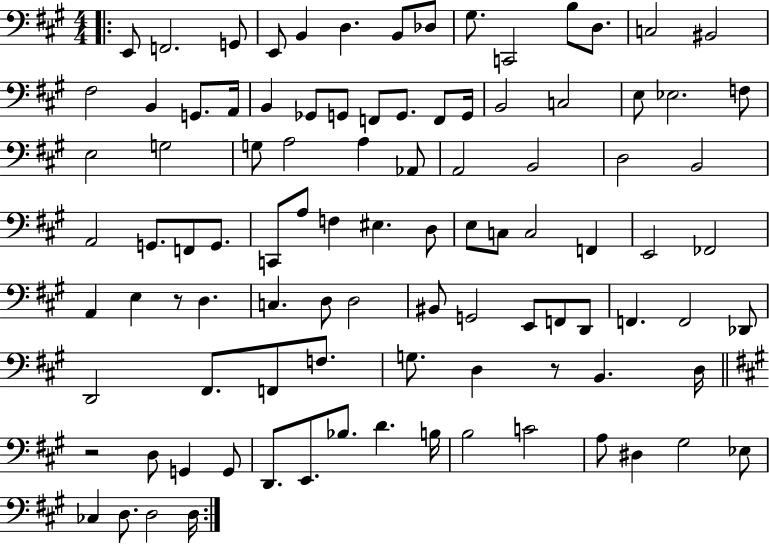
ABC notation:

X:1
T:
M:4/4
L:1/8
K:A clef=bass
|: E,, =F,,6 =G,, | E,, B,,2 D,3 B,, _D, | G,3/2 =C,,4 B, D,3/2 | =C,4 ^B,,4 |
F,4 B,,2 =G,,3/2 A,,/2 | B,,2 _G,, =G,, =F,, =G,,3/2 =F,, =G,,/2 | B,,4 =C,4 | E, _E,6 =F, |
E,4 =G,4 | =G, A,4 A,2 _A,, | A,,4 B,,4 | D,4 B,,4 |
A,,4 =G,,3/2 =F,, =G,,3/2 | =C,, A, =F,2 ^E,3 D, | E, =C, =C,4 =F,,2 | E,,4 _F,,4 |
A,,2 E,2 z D,3 | =C,3 D, D,4 | ^B,, =G,,4 E,, =F,, D,, | =F,,3 =F,,4 _D,, |
D,,4 F,,3/2 =F,, =F,3/2 | =G,3/2 D,2 z B,,3 D,/2 ||
K:A clef=bass
z4 D, =G,,2 =G,, | D,,3/2 E,,3/2 _B,3/2 D3 =B,/2 | B,4 =C4 | A, ^D,2 G,4 _E, |
_C,2 D,3/2 D,4 D,/2 :|